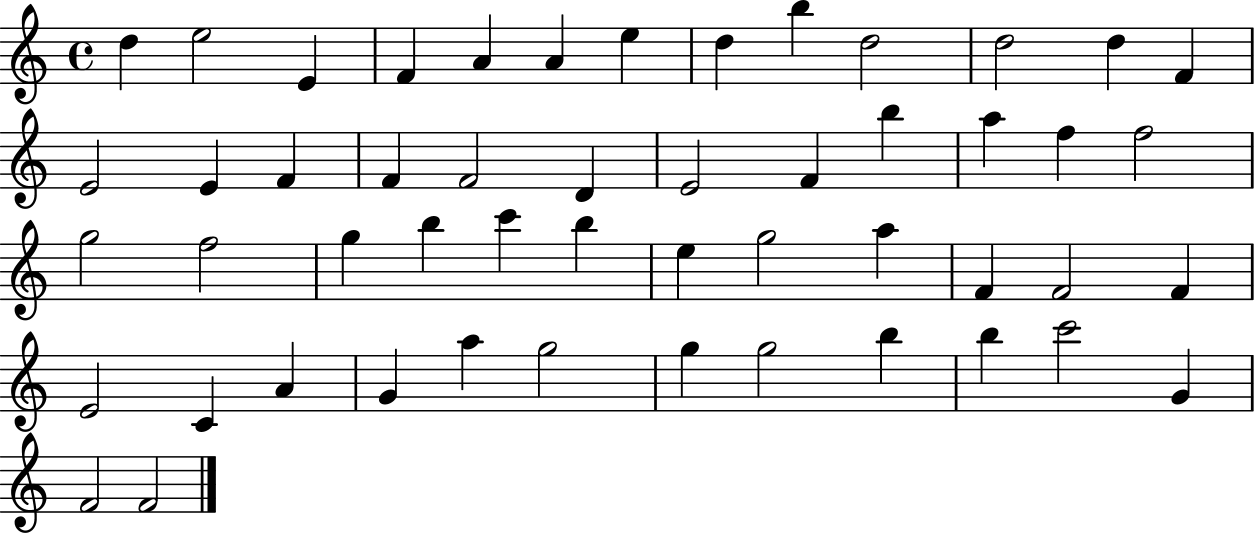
D5/q E5/h E4/q F4/q A4/q A4/q E5/q D5/q B5/q D5/h D5/h D5/q F4/q E4/h E4/q F4/q F4/q F4/h D4/q E4/h F4/q B5/q A5/q F5/q F5/h G5/h F5/h G5/q B5/q C6/q B5/q E5/q G5/h A5/q F4/q F4/h F4/q E4/h C4/q A4/q G4/q A5/q G5/h G5/q G5/h B5/q B5/q C6/h G4/q F4/h F4/h